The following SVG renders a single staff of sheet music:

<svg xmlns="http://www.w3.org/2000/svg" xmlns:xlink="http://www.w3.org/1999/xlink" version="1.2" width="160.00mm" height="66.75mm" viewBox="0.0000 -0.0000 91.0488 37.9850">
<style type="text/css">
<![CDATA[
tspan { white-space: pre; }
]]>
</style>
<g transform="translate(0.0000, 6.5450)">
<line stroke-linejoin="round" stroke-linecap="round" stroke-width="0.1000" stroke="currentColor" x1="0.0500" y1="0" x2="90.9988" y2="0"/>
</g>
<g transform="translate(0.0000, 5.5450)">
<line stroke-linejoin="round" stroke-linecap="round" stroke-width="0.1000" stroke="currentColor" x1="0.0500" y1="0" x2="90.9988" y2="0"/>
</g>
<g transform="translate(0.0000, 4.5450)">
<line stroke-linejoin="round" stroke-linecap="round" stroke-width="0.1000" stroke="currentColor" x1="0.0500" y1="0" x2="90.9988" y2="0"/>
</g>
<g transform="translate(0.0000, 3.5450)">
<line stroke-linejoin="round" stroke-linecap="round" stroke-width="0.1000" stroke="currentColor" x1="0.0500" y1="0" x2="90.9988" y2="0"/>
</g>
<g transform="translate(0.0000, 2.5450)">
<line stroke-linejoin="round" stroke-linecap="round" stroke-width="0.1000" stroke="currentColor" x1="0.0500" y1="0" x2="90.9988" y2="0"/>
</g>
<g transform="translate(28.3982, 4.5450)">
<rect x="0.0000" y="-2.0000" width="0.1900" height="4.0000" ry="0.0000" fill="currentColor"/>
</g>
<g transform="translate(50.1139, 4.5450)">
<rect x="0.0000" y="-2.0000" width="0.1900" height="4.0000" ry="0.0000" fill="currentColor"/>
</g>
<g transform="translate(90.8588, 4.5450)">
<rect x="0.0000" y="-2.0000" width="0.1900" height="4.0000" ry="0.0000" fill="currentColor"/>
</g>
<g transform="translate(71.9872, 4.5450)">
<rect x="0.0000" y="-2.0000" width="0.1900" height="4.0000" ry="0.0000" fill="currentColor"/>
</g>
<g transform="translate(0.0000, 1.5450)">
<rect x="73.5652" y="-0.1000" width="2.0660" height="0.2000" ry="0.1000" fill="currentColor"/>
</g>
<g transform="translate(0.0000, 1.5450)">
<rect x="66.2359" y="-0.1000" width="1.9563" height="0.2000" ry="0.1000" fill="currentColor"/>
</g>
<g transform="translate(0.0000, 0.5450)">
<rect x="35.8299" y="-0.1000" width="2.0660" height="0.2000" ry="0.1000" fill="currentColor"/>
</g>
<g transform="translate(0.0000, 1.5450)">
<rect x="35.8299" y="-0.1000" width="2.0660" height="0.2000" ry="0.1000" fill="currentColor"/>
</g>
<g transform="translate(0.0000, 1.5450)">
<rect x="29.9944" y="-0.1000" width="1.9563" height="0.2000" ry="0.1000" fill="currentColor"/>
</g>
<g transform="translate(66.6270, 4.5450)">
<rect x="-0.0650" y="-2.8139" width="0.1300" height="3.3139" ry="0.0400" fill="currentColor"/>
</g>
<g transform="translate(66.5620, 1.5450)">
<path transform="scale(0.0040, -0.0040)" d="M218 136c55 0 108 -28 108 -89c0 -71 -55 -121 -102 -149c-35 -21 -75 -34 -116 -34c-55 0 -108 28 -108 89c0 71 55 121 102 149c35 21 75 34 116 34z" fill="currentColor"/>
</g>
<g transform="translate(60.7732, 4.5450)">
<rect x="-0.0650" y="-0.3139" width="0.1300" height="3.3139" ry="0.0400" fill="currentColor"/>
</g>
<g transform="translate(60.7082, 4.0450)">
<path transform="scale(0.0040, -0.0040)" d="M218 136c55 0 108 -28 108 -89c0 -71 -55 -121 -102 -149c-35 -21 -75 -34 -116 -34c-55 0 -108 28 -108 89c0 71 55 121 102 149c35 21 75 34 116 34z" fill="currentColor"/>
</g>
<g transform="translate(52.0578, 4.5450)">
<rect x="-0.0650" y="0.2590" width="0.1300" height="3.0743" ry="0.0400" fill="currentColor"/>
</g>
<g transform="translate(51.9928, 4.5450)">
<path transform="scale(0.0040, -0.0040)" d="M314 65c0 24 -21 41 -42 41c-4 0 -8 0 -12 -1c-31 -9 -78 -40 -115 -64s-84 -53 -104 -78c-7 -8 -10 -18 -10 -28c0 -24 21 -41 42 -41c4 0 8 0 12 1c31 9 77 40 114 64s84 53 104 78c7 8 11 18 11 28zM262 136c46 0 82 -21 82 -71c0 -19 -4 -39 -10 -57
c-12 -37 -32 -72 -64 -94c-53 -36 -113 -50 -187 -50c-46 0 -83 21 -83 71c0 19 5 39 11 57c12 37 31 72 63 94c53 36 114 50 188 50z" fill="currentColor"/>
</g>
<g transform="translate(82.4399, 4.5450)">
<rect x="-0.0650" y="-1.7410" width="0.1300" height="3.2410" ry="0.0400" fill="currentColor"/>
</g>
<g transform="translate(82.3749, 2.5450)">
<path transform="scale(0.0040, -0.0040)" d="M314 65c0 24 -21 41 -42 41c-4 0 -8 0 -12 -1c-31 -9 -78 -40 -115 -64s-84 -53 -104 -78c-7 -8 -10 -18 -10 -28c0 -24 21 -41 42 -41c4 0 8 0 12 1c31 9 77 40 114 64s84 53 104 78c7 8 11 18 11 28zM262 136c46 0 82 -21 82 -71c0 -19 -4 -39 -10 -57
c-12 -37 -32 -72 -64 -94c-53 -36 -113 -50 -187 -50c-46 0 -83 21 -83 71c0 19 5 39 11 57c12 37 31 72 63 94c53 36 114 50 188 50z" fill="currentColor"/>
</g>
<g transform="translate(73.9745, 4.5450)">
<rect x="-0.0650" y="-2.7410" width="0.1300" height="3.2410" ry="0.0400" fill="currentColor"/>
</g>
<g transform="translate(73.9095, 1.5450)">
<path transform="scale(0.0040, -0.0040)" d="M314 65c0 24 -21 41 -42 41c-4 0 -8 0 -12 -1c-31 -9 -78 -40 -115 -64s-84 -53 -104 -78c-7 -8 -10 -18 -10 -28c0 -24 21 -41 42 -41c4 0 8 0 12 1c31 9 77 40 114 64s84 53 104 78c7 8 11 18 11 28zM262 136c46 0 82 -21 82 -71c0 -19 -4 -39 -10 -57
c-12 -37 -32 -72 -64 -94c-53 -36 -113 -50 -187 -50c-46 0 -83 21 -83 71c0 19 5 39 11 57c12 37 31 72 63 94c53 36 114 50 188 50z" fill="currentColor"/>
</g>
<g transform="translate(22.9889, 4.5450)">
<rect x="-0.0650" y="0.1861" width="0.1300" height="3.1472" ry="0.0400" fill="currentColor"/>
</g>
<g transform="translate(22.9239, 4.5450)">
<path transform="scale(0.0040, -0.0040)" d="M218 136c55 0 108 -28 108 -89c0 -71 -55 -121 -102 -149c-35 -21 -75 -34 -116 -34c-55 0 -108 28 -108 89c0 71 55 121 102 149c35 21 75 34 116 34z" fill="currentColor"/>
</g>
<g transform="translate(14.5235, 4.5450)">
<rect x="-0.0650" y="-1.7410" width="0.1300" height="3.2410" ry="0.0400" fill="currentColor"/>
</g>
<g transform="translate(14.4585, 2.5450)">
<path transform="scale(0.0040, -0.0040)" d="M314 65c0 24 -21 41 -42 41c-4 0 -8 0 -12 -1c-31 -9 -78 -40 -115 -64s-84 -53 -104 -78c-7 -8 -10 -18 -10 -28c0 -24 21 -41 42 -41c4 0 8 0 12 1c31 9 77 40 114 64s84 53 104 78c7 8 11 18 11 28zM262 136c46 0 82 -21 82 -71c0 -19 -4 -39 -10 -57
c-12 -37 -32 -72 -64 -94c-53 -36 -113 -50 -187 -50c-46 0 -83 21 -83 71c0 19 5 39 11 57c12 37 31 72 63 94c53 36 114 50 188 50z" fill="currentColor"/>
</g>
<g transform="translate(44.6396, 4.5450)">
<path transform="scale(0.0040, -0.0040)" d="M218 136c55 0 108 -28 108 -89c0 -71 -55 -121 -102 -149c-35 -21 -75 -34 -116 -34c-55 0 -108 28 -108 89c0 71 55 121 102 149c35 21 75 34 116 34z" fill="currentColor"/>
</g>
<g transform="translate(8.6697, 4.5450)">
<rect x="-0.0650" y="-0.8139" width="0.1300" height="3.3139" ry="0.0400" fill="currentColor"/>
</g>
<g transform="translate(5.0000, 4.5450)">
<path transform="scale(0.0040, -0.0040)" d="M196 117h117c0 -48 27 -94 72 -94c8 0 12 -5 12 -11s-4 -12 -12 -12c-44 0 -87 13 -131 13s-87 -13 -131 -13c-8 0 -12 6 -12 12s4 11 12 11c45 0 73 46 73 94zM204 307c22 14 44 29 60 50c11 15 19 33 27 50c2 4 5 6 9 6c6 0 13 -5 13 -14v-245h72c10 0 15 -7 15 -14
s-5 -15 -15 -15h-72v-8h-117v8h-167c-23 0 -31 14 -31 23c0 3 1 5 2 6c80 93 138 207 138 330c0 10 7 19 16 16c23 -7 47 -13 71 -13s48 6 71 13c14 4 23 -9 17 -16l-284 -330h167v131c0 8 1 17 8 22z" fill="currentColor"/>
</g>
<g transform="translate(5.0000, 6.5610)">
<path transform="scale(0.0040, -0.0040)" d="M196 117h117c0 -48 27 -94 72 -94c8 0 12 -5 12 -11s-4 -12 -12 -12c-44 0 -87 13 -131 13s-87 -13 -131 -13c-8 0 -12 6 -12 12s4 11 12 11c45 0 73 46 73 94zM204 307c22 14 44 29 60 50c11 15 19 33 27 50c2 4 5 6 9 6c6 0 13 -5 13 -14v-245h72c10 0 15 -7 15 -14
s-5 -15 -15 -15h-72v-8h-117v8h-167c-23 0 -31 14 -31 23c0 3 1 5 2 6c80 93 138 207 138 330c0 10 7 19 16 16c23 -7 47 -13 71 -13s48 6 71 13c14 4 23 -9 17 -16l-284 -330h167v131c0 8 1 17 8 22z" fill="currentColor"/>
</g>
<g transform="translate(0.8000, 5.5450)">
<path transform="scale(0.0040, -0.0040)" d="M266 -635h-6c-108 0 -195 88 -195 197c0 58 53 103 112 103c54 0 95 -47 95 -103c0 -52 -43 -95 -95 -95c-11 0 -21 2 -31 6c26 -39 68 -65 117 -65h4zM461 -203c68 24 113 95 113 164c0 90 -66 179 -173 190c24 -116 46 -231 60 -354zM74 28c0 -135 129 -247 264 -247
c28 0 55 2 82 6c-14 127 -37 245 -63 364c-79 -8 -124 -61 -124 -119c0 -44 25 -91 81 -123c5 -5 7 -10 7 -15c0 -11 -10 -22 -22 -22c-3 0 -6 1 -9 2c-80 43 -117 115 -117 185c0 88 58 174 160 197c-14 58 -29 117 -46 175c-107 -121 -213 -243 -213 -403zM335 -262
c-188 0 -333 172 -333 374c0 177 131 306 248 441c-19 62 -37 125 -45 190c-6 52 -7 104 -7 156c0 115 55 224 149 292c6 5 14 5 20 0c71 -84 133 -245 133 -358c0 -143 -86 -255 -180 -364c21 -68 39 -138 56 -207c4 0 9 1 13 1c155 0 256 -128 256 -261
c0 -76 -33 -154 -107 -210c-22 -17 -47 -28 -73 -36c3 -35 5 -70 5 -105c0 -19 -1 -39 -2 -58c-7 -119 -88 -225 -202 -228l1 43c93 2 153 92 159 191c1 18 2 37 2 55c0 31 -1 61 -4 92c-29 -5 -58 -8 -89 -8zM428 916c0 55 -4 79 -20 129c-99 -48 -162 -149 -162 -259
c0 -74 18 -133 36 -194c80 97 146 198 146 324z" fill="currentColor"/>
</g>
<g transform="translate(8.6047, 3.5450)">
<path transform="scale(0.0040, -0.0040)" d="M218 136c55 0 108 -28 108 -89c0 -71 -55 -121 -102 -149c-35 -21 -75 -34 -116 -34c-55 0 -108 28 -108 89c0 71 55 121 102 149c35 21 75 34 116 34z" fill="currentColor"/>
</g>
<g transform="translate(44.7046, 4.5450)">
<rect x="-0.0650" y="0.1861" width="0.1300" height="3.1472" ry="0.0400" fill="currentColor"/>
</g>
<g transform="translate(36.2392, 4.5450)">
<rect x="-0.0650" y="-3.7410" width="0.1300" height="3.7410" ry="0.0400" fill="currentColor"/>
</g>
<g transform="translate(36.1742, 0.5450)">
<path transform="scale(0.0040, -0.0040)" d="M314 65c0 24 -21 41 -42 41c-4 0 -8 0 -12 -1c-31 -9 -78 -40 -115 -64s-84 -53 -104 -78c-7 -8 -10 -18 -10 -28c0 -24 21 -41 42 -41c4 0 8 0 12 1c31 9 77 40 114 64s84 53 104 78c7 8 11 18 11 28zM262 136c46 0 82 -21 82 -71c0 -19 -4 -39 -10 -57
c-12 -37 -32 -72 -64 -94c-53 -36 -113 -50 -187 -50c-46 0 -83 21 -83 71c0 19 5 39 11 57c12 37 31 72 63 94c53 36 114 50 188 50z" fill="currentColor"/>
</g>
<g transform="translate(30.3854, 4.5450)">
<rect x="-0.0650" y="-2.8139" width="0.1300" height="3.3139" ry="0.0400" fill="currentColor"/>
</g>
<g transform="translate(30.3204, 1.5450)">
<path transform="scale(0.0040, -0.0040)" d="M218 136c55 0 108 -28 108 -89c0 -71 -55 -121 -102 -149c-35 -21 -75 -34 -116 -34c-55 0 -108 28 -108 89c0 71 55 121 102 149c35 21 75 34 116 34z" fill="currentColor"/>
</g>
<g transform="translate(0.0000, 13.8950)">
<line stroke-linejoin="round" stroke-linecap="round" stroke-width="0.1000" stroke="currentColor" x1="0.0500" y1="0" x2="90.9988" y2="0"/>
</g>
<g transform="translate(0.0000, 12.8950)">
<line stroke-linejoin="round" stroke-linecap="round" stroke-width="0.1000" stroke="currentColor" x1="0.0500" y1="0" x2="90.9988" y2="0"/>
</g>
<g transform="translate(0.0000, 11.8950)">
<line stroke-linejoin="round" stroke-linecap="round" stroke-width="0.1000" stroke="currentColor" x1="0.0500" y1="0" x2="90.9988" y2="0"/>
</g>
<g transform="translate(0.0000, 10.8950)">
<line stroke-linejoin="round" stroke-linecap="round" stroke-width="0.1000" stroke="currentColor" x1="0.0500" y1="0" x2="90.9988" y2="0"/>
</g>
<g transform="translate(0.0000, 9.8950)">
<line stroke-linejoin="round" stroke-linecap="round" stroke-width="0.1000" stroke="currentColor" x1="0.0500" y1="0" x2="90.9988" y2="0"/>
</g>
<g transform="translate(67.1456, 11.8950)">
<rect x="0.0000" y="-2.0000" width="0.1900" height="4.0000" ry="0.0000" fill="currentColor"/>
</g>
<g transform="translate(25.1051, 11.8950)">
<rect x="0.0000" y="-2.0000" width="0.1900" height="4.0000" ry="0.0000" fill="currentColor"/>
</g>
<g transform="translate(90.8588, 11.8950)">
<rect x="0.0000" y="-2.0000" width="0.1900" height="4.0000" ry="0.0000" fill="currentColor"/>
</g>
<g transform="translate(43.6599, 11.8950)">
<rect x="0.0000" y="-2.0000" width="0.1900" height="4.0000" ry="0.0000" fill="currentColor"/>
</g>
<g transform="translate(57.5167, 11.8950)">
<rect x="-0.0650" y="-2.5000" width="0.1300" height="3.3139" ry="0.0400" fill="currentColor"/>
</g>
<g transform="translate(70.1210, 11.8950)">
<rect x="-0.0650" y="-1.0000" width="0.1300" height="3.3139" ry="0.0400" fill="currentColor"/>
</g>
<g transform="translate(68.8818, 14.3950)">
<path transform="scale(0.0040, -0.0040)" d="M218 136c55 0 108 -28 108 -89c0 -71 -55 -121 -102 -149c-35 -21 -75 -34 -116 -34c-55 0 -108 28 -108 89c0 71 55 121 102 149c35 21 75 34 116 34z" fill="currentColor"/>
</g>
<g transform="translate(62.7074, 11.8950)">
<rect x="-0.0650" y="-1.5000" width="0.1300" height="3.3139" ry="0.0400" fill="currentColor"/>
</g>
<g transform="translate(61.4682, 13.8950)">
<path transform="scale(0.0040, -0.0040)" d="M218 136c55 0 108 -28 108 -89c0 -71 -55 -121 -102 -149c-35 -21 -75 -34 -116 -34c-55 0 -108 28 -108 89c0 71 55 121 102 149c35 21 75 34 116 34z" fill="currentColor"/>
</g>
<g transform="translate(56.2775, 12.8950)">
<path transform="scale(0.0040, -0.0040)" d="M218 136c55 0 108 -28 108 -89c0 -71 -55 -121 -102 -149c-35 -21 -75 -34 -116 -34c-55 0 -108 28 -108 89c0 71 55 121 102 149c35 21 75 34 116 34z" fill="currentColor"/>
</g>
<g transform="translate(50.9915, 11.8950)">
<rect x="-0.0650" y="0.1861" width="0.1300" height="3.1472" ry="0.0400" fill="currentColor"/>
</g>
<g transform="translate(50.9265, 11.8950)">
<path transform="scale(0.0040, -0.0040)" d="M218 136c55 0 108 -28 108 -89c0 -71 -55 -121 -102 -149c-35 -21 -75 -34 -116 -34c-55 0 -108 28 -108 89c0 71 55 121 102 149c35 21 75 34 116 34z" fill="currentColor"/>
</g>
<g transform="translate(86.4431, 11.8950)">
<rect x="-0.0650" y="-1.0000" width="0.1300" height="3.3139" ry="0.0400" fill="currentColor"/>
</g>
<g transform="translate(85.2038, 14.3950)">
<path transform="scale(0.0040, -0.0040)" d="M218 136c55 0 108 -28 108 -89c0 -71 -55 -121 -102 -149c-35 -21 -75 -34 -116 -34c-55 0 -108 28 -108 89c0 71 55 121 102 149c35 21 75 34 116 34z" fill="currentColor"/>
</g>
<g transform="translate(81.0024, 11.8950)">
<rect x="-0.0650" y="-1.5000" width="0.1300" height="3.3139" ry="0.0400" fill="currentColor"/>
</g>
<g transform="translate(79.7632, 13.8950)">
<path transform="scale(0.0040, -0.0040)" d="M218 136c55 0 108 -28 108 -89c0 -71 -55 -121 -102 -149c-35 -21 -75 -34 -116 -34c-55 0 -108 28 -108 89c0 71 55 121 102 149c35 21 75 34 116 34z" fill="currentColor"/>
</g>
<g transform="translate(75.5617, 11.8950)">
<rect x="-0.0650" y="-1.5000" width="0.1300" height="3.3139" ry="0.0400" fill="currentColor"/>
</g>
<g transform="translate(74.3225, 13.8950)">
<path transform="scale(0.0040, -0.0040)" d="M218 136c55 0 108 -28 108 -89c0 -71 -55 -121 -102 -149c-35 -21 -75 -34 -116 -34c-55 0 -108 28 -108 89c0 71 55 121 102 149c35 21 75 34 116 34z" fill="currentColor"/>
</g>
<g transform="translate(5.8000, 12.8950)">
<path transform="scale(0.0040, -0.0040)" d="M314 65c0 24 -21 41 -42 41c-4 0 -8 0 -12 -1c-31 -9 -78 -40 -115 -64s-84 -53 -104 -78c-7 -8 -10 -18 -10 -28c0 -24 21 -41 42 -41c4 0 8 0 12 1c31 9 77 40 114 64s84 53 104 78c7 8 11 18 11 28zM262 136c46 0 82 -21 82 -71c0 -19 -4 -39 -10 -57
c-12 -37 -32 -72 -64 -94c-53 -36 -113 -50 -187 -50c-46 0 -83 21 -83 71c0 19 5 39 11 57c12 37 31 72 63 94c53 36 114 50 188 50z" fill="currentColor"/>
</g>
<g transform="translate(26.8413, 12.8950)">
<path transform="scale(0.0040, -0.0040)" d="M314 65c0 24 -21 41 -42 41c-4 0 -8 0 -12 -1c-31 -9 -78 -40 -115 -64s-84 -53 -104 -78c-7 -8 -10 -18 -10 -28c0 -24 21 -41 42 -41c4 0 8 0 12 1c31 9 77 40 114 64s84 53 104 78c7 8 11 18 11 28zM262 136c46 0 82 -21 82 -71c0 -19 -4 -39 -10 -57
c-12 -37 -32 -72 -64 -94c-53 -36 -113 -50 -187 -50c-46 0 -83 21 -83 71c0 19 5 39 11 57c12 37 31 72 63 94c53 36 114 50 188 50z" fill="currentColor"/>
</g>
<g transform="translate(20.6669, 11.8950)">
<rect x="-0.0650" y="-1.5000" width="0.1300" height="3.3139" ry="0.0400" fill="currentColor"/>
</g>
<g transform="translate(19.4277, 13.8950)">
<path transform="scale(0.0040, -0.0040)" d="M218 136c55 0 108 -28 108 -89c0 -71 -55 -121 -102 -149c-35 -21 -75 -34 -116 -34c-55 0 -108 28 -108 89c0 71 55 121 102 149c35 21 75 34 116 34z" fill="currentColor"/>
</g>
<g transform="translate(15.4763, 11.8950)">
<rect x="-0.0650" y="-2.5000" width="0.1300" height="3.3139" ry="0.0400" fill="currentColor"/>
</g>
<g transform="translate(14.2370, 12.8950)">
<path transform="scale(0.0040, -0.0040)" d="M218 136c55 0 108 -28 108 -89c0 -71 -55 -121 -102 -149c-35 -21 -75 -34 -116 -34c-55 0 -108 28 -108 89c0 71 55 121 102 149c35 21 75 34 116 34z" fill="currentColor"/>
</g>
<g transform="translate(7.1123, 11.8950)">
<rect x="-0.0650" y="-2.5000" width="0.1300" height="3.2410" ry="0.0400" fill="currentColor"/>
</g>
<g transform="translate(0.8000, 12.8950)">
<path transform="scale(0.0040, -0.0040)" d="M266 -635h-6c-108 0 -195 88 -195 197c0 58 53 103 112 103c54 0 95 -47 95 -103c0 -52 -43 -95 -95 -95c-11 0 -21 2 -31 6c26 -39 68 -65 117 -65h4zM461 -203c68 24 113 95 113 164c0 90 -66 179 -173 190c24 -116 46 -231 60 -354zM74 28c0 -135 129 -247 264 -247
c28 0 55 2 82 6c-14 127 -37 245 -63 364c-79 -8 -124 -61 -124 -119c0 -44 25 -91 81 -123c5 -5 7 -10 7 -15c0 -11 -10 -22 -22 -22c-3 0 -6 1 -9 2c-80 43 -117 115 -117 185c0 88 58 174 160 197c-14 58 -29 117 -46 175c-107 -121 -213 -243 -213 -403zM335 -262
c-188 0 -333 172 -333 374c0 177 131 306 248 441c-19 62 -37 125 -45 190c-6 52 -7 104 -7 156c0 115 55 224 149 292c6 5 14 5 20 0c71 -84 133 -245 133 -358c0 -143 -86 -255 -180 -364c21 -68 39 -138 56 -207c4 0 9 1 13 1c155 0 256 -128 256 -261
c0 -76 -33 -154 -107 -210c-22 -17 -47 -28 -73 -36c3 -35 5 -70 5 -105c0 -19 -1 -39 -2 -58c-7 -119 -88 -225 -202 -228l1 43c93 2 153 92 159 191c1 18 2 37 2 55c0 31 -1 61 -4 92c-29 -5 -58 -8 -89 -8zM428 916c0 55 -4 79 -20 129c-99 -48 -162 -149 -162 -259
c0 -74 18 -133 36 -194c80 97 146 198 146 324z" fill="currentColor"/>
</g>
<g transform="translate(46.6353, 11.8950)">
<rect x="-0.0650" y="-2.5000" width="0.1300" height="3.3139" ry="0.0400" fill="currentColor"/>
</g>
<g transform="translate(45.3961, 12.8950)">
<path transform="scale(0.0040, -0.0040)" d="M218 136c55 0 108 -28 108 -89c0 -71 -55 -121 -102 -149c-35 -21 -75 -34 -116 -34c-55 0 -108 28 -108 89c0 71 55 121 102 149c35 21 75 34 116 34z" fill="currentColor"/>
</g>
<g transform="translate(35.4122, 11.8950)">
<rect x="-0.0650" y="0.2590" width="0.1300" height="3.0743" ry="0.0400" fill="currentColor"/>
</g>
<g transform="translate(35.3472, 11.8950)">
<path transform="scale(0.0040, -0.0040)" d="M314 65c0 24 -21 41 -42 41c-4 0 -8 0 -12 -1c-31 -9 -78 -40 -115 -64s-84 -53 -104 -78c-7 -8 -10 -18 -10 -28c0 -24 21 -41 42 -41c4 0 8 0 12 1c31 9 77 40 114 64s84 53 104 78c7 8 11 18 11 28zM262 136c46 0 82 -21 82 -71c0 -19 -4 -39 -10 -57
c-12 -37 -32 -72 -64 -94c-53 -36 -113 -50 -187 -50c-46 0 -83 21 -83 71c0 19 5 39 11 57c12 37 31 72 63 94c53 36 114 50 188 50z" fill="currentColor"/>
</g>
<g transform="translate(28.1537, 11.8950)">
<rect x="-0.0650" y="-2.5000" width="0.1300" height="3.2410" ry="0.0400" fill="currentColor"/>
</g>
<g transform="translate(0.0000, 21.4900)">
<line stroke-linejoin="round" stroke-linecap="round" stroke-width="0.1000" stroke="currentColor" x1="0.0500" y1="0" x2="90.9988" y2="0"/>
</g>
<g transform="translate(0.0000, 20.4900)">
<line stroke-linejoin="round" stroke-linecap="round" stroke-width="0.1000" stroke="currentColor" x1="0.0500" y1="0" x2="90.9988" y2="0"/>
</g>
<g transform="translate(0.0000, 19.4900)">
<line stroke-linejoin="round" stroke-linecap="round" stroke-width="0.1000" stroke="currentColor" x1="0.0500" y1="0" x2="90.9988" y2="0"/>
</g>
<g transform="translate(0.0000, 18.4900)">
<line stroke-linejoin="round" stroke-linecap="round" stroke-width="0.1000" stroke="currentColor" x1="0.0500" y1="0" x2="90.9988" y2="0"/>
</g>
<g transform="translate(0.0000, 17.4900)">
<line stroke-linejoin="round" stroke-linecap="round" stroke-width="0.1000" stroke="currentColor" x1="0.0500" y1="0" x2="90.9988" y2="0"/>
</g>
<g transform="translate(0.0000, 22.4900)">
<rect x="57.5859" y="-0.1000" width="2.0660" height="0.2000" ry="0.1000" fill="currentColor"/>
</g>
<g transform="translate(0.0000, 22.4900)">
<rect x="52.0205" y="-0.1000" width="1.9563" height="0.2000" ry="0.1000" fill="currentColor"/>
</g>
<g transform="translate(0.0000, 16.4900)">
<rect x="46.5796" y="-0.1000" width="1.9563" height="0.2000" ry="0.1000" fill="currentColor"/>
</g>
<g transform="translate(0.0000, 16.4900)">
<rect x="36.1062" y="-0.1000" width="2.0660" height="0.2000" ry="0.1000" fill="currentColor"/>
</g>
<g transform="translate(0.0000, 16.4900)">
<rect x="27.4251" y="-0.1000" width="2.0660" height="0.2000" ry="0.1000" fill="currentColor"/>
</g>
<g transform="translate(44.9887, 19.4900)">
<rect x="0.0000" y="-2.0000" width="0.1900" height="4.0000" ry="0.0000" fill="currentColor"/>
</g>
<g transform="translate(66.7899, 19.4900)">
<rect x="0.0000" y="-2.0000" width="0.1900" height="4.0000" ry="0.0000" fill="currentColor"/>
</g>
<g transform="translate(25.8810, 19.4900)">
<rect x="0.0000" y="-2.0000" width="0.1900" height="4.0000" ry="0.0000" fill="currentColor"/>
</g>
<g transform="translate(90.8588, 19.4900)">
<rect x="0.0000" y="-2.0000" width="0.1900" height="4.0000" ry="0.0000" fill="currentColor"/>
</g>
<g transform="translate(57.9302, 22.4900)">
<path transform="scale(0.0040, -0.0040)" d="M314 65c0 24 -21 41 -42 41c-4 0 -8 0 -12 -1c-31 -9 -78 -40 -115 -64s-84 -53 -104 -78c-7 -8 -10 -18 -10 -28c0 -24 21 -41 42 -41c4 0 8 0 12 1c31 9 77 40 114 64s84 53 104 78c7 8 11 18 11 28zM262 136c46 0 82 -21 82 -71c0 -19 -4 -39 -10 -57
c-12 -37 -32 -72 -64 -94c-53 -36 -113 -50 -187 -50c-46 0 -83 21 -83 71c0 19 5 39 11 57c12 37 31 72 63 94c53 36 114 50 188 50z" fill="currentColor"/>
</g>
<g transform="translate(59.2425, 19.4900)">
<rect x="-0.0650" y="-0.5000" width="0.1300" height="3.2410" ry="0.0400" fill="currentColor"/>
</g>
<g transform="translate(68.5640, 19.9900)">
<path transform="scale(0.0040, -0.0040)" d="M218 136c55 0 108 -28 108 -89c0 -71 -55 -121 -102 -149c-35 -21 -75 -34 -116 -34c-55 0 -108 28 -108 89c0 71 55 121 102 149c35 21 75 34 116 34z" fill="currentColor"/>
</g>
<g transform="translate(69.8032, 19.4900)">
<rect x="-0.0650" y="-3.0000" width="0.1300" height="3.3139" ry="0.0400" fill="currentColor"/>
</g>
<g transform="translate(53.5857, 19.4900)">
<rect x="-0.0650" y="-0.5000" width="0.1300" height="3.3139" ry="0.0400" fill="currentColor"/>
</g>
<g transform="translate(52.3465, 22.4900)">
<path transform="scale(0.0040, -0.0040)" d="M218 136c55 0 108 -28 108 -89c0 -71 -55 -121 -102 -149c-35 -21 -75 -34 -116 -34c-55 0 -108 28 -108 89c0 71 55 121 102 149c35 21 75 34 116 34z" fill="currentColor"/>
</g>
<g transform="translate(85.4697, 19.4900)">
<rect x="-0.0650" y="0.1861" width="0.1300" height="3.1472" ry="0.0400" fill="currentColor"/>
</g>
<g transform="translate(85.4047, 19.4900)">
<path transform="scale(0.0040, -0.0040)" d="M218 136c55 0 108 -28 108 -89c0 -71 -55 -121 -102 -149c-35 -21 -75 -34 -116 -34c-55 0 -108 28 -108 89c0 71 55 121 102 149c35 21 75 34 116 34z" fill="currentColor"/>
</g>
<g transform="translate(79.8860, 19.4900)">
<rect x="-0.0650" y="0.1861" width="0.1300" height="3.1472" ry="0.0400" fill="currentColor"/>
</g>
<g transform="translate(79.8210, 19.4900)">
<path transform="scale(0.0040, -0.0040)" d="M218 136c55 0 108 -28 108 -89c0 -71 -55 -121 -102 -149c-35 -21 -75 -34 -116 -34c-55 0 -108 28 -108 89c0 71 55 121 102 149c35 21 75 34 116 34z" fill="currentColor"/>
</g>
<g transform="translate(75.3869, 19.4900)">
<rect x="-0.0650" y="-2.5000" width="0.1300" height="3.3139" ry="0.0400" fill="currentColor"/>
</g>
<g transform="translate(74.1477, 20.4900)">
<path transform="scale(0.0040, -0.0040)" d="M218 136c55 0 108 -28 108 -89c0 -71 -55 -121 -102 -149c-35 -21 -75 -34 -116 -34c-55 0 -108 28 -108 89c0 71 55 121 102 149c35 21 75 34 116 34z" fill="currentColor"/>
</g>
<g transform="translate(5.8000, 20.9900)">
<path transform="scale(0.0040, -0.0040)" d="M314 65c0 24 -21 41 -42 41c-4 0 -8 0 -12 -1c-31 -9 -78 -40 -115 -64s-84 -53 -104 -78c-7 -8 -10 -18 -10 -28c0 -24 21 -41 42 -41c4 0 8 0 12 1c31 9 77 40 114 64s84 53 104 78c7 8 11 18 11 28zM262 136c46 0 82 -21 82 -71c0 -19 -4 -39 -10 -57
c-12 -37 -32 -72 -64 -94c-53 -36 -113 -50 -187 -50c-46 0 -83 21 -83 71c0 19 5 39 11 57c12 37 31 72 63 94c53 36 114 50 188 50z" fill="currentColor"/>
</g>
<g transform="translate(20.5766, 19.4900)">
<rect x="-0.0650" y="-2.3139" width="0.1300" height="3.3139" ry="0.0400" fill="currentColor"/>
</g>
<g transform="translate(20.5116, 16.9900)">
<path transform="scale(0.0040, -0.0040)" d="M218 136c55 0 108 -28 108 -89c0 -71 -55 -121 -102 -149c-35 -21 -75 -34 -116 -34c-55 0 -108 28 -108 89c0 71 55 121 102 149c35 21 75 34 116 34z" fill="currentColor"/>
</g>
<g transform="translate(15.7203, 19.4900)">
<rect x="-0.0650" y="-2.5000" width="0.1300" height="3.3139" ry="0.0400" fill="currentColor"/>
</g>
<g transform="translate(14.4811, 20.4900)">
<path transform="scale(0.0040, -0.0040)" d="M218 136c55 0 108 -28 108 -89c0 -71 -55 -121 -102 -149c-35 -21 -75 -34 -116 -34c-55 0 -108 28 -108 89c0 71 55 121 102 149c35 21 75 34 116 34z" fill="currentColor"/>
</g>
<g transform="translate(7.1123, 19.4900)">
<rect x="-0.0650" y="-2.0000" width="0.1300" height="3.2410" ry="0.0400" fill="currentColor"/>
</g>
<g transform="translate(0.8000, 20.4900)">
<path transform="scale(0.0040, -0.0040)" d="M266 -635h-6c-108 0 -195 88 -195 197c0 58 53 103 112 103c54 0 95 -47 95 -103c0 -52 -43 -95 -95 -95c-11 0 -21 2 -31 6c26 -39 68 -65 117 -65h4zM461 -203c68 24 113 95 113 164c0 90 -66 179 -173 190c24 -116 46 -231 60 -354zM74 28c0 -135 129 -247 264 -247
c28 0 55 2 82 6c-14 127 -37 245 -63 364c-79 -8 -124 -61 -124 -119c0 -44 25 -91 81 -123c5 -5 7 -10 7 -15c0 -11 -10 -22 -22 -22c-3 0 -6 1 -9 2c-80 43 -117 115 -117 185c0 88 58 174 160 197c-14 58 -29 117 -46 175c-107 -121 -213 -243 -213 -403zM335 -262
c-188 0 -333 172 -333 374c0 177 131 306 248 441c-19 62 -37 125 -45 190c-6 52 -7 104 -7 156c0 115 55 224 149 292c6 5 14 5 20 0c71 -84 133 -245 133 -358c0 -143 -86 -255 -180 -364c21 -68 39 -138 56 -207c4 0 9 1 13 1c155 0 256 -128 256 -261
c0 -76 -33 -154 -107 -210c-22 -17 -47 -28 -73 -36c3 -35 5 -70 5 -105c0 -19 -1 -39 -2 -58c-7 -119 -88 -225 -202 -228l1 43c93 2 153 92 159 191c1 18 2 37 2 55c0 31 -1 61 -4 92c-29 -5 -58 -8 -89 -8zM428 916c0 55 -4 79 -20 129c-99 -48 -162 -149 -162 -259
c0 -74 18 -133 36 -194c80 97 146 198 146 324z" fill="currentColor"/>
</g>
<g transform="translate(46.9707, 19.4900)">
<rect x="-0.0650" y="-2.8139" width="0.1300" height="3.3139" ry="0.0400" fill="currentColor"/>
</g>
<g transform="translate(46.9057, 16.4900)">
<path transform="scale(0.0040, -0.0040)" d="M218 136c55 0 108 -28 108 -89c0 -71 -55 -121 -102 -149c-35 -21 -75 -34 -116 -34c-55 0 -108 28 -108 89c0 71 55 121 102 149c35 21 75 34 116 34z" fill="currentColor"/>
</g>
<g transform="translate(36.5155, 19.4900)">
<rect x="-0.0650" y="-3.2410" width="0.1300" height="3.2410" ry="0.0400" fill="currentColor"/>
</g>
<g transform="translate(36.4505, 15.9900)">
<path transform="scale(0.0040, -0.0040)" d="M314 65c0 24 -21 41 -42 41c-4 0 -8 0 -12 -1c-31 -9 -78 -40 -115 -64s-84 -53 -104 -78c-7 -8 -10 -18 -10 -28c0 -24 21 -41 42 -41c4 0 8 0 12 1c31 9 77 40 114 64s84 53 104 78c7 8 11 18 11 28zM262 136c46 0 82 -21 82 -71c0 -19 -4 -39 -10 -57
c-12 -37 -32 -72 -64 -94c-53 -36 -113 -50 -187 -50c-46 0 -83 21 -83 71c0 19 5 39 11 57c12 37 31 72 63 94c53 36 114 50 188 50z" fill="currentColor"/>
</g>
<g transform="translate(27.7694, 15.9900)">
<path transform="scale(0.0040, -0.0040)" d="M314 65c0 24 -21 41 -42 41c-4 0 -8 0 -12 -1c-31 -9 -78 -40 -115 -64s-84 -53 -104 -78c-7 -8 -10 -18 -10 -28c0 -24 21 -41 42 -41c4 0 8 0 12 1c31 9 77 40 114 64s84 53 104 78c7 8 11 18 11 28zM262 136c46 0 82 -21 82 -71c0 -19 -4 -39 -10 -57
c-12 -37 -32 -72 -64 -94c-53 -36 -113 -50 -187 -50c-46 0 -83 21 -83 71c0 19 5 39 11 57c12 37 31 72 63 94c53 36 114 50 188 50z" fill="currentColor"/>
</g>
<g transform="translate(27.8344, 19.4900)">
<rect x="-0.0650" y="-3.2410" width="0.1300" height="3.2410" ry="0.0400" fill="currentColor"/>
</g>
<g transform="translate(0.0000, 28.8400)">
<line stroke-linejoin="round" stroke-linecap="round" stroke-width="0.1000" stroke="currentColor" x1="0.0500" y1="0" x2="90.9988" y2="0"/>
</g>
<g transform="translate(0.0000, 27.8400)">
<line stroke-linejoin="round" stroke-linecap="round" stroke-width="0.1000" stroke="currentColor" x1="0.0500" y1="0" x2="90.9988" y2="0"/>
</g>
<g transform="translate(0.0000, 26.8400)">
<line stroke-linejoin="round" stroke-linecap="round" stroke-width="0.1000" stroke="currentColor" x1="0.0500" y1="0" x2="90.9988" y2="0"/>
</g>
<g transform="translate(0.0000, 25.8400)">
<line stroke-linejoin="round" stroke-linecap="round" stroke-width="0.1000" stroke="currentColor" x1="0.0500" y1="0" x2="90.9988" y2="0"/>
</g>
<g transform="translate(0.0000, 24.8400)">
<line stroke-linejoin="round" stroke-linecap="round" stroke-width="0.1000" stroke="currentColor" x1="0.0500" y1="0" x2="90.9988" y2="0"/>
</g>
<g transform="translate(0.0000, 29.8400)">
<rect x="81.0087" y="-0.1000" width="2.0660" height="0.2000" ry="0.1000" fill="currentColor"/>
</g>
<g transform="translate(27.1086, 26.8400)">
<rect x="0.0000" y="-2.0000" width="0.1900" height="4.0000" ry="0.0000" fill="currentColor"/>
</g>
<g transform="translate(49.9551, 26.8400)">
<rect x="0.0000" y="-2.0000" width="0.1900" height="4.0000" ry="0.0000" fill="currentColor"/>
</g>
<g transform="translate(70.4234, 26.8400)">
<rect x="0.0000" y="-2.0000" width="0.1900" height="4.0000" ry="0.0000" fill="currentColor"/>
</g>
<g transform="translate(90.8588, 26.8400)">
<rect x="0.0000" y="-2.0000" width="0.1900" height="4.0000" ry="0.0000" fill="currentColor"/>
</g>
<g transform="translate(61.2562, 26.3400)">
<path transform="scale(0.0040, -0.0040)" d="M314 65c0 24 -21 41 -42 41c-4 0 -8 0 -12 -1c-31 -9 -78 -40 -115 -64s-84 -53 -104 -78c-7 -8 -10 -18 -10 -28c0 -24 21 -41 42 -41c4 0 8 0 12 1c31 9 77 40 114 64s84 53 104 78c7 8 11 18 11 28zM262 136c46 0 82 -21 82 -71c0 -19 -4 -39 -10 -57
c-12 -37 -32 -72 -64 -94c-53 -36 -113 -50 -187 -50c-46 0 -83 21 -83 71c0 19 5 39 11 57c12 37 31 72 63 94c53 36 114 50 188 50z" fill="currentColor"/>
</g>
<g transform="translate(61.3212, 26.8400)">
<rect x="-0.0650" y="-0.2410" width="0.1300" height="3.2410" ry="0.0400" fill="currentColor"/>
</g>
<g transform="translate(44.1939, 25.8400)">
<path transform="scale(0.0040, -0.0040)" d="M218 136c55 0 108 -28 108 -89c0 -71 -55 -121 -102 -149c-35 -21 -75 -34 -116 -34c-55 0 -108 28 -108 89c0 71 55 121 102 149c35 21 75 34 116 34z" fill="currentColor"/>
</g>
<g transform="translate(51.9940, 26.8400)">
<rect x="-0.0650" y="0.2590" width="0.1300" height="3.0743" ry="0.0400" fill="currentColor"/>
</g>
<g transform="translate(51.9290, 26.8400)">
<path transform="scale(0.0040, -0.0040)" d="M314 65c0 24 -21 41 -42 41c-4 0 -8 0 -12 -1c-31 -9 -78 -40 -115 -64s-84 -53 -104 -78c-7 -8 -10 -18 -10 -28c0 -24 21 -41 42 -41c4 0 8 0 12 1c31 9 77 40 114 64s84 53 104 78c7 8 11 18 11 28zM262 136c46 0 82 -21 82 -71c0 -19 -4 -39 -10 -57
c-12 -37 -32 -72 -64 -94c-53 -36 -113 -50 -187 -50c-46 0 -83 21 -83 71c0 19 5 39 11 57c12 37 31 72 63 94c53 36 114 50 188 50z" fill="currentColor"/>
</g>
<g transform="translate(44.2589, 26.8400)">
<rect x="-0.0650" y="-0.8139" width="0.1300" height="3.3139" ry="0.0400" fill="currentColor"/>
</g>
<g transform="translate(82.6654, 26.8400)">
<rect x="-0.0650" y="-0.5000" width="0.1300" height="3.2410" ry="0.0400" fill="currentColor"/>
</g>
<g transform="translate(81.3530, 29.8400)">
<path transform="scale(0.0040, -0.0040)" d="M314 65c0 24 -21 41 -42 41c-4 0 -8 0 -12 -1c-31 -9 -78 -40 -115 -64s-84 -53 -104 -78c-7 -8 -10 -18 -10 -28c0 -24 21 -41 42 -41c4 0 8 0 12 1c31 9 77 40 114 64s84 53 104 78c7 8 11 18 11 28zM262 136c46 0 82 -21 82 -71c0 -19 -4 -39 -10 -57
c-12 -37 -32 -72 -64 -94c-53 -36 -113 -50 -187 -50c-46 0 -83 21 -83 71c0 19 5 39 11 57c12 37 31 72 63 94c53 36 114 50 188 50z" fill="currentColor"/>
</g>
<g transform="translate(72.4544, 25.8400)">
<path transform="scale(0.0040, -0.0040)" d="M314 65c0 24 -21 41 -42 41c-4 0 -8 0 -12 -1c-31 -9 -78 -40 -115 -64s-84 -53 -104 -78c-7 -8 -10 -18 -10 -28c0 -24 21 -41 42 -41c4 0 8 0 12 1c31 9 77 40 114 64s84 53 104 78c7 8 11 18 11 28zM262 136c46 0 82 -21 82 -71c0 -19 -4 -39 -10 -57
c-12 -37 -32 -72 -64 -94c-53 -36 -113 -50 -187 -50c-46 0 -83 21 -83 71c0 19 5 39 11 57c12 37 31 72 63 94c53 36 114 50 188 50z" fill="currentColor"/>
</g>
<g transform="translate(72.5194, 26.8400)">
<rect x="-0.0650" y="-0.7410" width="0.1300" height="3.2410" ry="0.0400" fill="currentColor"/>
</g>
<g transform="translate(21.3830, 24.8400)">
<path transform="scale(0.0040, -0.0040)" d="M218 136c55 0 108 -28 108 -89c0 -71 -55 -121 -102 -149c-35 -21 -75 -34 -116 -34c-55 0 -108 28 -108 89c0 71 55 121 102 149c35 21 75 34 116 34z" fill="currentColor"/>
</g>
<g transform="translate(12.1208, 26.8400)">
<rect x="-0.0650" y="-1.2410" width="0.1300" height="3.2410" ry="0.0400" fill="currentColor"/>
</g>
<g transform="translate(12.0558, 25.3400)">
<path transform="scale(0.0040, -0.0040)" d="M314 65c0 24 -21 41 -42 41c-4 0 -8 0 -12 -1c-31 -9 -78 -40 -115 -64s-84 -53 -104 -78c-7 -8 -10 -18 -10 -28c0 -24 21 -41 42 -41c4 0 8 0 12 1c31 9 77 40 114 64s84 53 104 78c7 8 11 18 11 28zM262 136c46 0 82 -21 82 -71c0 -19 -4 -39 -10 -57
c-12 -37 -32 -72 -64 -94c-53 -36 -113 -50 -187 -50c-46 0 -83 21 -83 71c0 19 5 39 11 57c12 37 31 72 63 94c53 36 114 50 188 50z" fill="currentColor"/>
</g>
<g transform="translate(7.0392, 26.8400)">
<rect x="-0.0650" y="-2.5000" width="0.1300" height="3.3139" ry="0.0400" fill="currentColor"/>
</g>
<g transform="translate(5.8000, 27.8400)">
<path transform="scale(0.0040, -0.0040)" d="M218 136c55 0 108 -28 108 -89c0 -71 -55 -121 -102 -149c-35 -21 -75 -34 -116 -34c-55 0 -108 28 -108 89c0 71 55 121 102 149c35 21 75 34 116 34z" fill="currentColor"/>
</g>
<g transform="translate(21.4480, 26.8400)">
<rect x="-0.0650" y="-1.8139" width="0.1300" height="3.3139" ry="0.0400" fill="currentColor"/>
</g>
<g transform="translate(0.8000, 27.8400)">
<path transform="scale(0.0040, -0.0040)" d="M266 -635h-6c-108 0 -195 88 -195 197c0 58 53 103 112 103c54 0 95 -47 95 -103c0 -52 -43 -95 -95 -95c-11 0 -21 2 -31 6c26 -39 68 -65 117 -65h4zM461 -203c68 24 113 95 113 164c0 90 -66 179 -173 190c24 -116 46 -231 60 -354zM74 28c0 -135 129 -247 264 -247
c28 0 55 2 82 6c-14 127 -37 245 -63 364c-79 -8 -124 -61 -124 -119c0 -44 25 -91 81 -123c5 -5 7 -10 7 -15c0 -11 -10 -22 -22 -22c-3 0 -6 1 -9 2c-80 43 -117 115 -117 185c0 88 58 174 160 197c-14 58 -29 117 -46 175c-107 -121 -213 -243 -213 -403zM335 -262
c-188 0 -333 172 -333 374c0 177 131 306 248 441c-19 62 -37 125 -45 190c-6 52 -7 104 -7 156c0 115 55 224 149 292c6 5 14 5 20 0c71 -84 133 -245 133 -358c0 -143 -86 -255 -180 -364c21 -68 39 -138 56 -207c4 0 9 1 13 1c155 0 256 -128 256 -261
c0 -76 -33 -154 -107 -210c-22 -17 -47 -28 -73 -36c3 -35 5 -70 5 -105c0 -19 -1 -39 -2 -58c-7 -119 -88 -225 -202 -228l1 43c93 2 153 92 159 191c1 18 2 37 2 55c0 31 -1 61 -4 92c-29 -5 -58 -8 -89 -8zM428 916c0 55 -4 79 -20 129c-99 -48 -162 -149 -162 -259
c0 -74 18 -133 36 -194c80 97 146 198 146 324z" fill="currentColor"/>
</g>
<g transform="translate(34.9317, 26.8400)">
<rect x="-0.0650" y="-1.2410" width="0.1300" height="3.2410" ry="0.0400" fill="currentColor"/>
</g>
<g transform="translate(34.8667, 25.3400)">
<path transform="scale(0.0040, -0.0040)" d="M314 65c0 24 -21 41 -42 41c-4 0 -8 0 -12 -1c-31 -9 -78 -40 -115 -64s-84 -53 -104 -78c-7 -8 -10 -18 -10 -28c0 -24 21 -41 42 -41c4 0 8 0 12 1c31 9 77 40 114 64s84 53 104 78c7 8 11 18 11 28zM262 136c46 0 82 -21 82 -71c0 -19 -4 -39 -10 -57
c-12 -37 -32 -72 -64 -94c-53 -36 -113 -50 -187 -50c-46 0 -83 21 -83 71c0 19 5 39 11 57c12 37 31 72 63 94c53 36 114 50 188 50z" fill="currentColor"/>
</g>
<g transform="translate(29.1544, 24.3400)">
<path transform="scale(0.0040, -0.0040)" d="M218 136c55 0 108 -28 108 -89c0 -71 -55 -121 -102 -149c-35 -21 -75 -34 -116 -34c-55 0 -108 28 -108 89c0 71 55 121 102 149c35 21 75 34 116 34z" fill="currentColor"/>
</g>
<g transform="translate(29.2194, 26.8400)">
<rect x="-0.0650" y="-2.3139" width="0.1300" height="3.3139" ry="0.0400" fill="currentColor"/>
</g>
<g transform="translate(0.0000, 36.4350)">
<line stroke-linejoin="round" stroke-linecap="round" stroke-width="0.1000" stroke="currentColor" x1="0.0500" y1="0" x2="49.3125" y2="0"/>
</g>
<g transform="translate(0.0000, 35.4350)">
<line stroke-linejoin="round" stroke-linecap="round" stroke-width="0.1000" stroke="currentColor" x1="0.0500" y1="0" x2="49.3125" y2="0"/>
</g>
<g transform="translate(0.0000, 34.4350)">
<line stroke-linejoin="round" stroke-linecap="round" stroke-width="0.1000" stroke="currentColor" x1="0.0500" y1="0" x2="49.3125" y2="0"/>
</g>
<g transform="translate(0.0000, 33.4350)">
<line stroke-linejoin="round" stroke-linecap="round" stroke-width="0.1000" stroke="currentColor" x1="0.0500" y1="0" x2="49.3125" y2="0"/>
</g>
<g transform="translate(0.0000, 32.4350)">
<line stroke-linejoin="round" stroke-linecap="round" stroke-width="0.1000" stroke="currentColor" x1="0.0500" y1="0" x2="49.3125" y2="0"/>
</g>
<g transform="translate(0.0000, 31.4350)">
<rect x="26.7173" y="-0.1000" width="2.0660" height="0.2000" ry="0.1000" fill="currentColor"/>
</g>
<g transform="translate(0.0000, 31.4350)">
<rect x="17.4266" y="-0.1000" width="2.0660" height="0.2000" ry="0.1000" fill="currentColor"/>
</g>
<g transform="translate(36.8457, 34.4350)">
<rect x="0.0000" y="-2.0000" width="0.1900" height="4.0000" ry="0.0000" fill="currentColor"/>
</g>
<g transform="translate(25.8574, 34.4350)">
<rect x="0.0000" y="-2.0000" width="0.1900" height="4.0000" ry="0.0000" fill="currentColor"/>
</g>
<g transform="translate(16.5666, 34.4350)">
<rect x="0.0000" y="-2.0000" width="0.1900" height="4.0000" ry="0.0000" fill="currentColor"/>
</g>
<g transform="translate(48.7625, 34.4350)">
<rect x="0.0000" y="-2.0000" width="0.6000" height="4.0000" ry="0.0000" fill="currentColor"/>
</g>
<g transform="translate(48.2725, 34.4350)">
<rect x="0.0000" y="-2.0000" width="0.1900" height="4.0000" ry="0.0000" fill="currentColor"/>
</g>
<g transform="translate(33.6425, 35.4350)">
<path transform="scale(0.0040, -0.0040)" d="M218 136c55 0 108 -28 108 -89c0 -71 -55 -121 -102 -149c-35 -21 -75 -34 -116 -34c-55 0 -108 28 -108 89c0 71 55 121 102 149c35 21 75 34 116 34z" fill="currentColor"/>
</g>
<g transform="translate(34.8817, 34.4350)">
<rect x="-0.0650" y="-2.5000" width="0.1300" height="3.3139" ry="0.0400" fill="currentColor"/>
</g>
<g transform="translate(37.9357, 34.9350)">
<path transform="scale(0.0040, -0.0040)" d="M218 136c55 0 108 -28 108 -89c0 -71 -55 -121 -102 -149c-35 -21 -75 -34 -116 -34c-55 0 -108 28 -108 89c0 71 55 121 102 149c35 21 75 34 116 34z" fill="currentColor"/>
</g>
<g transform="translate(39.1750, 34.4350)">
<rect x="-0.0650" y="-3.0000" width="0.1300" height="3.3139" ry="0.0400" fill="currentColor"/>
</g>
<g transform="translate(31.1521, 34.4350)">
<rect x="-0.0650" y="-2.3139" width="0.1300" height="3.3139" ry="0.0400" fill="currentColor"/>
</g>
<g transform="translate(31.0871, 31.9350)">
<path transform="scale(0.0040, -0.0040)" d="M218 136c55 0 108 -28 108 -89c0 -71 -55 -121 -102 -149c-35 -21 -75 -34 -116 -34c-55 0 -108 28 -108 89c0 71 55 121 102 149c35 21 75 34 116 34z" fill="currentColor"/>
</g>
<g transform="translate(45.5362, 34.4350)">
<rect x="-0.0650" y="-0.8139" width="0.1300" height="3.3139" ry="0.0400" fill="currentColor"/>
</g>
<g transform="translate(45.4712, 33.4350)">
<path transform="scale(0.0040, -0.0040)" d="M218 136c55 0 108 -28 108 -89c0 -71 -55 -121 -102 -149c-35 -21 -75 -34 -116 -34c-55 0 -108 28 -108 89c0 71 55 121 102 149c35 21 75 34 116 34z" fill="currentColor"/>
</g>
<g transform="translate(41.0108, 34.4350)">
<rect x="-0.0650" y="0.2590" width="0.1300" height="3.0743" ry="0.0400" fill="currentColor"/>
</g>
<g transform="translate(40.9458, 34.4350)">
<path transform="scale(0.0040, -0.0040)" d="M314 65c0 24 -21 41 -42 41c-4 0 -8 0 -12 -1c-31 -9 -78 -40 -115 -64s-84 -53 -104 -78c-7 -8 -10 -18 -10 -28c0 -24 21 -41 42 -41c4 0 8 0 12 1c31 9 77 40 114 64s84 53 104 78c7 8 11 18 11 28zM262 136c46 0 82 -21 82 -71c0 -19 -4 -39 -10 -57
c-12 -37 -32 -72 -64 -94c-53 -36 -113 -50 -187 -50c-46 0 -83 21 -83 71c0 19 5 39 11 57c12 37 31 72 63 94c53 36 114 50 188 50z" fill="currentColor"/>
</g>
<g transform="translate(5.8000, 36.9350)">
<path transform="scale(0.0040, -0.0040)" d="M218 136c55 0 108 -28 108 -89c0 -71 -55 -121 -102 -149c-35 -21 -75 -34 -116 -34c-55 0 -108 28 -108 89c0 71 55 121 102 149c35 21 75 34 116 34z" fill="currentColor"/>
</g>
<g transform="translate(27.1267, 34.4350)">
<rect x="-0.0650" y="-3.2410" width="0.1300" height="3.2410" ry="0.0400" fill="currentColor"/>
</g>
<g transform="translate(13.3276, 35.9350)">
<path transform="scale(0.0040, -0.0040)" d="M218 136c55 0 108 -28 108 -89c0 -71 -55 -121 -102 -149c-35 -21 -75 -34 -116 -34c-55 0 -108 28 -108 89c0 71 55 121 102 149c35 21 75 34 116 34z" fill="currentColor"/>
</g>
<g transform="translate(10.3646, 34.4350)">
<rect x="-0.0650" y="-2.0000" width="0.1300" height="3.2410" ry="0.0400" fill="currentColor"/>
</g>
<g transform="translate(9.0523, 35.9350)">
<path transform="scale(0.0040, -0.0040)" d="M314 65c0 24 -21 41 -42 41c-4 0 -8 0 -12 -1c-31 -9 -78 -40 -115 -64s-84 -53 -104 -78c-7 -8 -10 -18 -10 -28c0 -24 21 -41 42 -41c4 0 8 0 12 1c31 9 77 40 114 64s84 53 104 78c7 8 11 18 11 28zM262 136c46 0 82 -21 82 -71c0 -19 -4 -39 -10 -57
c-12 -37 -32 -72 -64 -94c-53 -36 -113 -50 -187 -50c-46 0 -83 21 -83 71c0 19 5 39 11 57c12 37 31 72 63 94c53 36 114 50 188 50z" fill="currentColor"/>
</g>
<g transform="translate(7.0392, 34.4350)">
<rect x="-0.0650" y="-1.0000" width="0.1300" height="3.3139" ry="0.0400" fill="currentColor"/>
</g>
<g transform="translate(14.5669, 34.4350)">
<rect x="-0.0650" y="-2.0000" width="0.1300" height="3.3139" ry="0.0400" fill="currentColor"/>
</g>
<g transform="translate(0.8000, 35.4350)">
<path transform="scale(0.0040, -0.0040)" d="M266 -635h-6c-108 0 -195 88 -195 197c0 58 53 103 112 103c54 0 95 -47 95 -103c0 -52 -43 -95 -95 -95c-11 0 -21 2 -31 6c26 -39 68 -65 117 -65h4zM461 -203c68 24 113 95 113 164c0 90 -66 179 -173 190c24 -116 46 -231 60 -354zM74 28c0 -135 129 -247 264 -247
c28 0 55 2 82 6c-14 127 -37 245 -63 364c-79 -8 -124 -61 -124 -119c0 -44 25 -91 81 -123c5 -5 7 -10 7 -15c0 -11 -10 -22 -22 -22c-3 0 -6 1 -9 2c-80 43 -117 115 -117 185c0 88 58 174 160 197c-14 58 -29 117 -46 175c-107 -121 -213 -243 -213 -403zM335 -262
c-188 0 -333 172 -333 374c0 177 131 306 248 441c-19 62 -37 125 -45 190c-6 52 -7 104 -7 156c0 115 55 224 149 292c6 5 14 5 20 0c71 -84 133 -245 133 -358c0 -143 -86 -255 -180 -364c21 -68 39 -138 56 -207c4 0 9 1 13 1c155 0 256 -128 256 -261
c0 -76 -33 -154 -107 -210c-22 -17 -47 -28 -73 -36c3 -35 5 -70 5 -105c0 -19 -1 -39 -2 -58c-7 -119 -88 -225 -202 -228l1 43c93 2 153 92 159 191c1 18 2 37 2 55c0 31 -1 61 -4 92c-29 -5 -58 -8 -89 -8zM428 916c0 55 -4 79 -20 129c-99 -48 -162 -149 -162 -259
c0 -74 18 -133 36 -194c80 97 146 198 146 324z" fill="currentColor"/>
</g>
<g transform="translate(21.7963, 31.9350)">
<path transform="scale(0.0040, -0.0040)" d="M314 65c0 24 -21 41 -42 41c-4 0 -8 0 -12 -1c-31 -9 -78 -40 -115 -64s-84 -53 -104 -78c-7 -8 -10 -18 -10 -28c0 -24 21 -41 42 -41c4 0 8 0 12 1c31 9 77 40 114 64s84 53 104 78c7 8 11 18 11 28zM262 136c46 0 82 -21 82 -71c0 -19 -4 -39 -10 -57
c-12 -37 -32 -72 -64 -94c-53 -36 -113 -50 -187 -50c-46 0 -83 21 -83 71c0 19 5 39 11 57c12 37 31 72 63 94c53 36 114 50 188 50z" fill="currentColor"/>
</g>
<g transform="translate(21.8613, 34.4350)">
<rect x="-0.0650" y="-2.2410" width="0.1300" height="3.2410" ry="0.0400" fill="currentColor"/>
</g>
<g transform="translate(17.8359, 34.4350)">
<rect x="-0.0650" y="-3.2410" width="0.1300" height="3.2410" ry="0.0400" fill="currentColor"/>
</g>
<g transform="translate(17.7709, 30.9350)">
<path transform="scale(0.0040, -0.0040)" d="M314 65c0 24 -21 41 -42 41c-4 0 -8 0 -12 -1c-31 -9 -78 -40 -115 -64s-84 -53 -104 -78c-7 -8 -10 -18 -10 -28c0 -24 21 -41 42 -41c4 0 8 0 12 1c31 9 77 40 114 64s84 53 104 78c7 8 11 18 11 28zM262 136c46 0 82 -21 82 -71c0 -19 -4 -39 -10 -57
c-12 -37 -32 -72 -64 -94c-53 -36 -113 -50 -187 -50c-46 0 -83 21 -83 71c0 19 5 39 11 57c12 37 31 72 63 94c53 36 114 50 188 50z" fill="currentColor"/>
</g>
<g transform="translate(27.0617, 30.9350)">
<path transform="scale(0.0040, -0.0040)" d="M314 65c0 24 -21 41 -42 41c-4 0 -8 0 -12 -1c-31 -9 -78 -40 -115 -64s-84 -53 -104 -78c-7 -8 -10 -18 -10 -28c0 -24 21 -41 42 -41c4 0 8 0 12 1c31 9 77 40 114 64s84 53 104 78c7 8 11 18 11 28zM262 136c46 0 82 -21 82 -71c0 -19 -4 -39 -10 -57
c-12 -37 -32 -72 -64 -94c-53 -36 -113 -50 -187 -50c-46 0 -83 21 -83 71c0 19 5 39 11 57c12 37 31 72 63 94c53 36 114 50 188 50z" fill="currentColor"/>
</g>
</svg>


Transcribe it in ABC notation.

X:1
T:
M:4/4
L:1/8
K:C
d2 f4 B2 | a2 c'4 B2 | B4 c2 a2 | a4 f4 |
G4 G2 E2 | G4 B4 | G2 B2 G2 E2 | D2 E2 E2 D2 |
F4 G2 g2 | b4 b4 | a2 C2 C4 | A2 G2 B2 B2 |
G2 e4 f2 | g2 e4 d2 | B4 c4 | d4 C4 |
D2 F4 F2 | b4 g4 | b4 g2 G2 | A2 B4 d2 |]